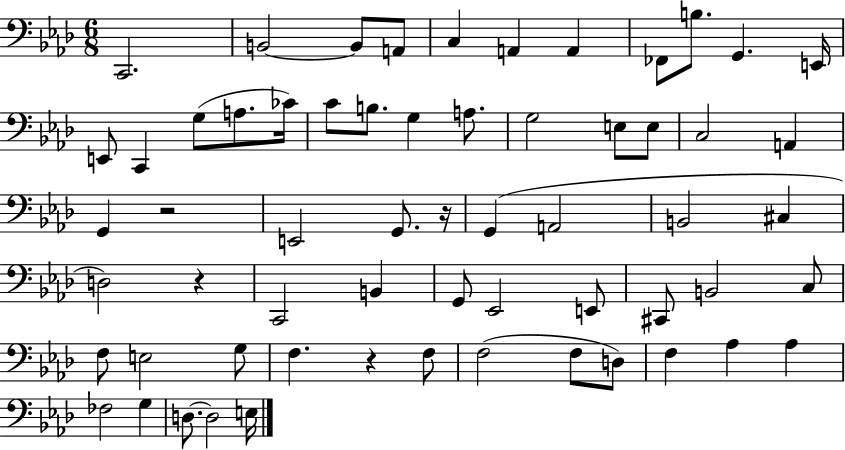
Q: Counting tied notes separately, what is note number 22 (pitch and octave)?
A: E3